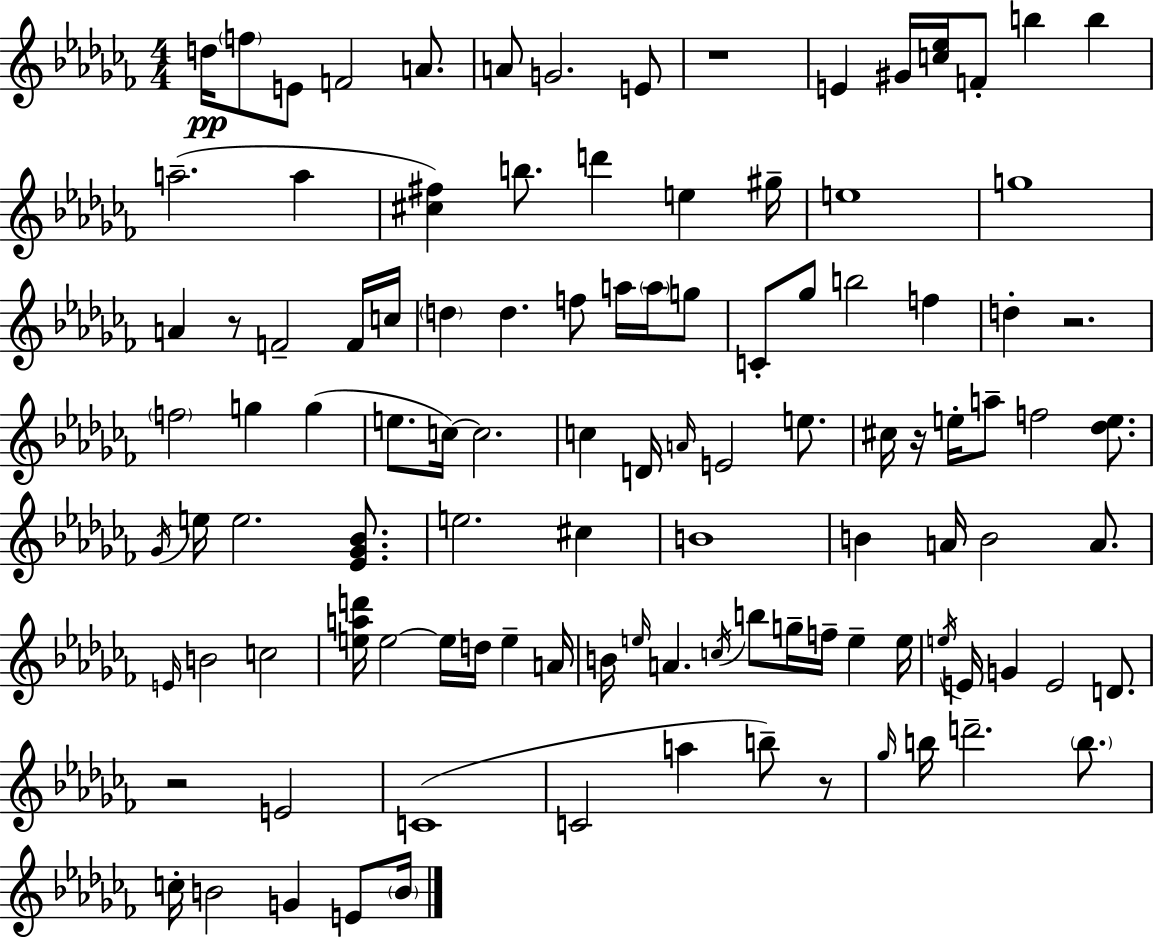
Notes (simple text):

D5/s F5/e E4/e F4/h A4/e. A4/e G4/h. E4/e R/w E4/q G#4/s [C5,Eb5]/s F4/e B5/q B5/q A5/h. A5/q [C#5,F#5]/q B5/e. D6/q E5/q G#5/s E5/w G5/w A4/q R/e F4/h F4/s C5/s D5/q D5/q. F5/e A5/s A5/s G5/e C4/e Gb5/e B5/h F5/q D5/q R/h. F5/h G5/q G5/q E5/e. C5/s C5/h. C5/q D4/s {A4/s} E4/h E5/e. C#5/s R/s E5/s A5/e F5/h [Db5,E5]/e. {Gb4/s} E5/s E5/h. [Eb4,Gb4,Bb4]/e. E5/h. C#5/q B4/w B4/q A4/s B4/h A4/e. {E4/s} B4/h C5/h [E5,A5,D6]/s E5/h E5/s D5/s E5/q A4/s B4/s {E5/s} A4/q. {C5/s} B5/e G5/s F5/s E5/q E5/s {E5/s} E4/s G4/q E4/h D4/e. R/h E4/h C4/w C4/h A5/q B5/e R/e {Gb5/s} B5/s D6/h. B5/e. C5/s B4/h G4/q E4/e B4/s